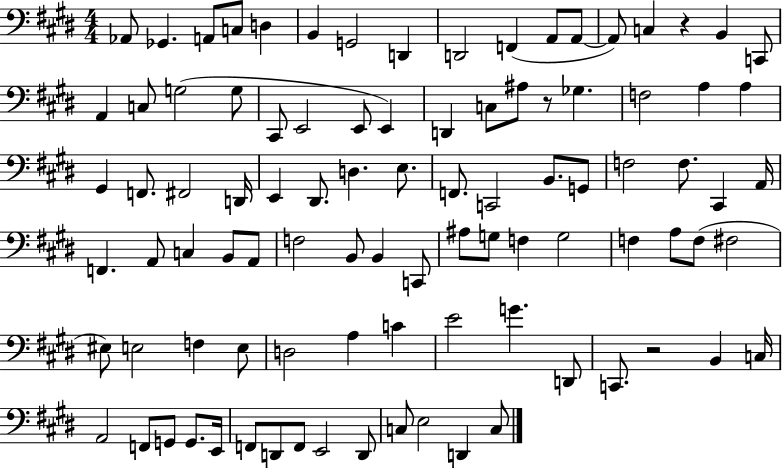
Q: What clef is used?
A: bass